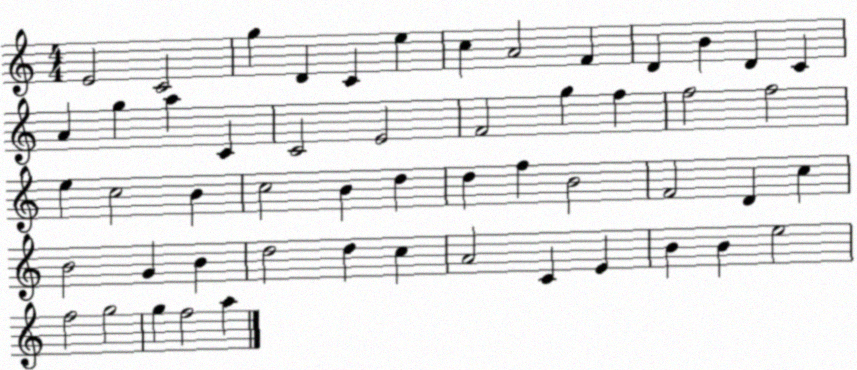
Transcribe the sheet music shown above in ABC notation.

X:1
T:
M:4/4
L:1/8
K:C
E4 C4 | g2 D2 C2 e2 | c2 A4 F2 | D2 B2 D2 C2 |
A2 g2 a2 C2 | C4 E4 | F4 g2 f2 | f4 f4 |
e2 c4 B2 | c4 B2 d2 | d2 f2 B4 | F4 D2 c2 |
B4 G2 B2 | d4 d2 c2 | A4 C2 E2 | B2 B2 e4 |
f4 g4 | g2 f4 a2 |]